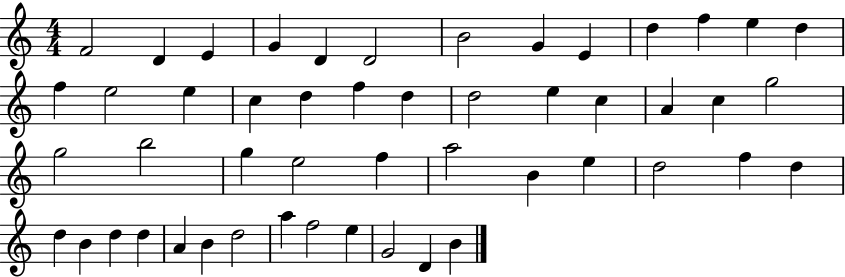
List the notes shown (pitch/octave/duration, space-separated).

F4/h D4/q E4/q G4/q D4/q D4/h B4/h G4/q E4/q D5/q F5/q E5/q D5/q F5/q E5/h E5/q C5/q D5/q F5/q D5/q D5/h E5/q C5/q A4/q C5/q G5/h G5/h B5/h G5/q E5/h F5/q A5/h B4/q E5/q D5/h F5/q D5/q D5/q B4/q D5/q D5/q A4/q B4/q D5/h A5/q F5/h E5/q G4/h D4/q B4/q